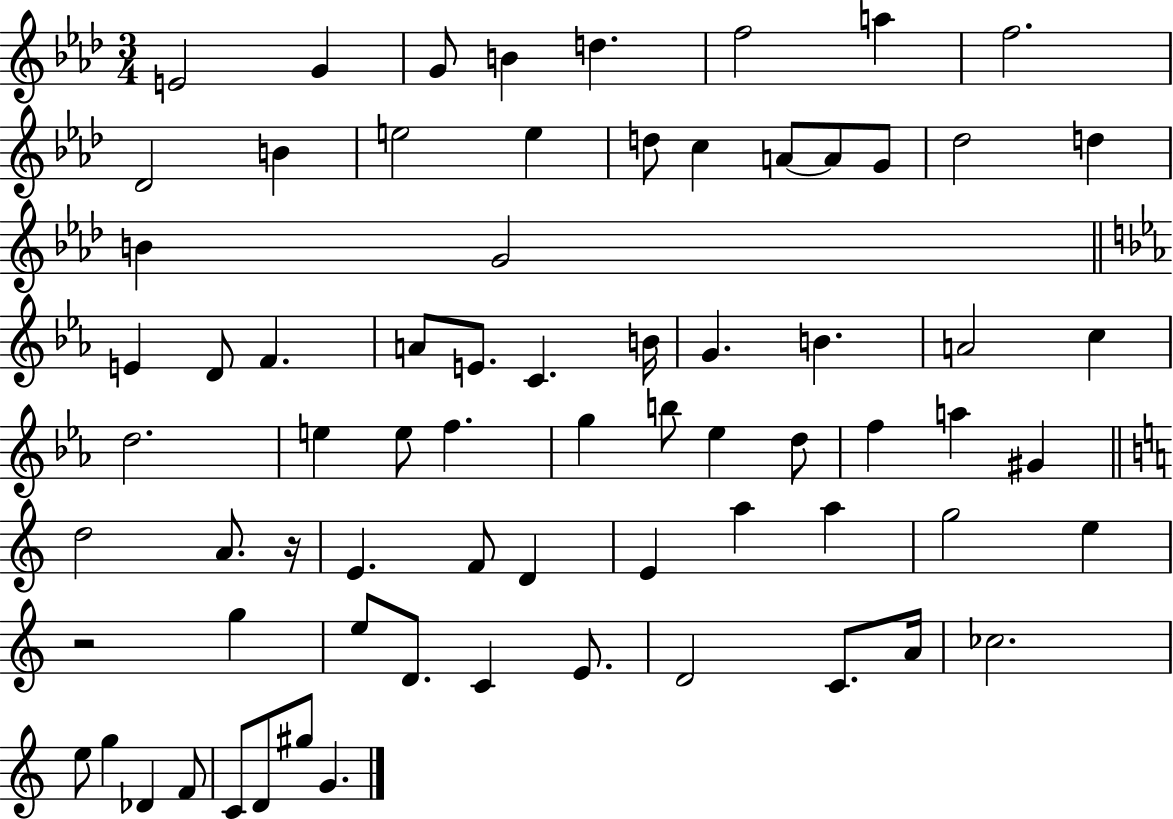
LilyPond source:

{
  \clef treble
  \numericTimeSignature
  \time 3/4
  \key aes \major
  e'2 g'4 | g'8 b'4 d''4. | f''2 a''4 | f''2. | \break des'2 b'4 | e''2 e''4 | d''8 c''4 a'8~ a'8 g'8 | des''2 d''4 | \break b'4 g'2 | \bar "||" \break \key c \minor e'4 d'8 f'4. | a'8 e'8. c'4. b'16 | g'4. b'4. | a'2 c''4 | \break d''2. | e''4 e''8 f''4. | g''4 b''8 ees''4 d''8 | f''4 a''4 gis'4 | \break \bar "||" \break \key c \major d''2 a'8. r16 | e'4. f'8 d'4 | e'4 a''4 a''4 | g''2 e''4 | \break r2 g''4 | e''8 d'8. c'4 e'8. | d'2 c'8. a'16 | ces''2. | \break e''8 g''4 des'4 f'8 | c'8 d'8 gis''8 g'4. | \bar "|."
}